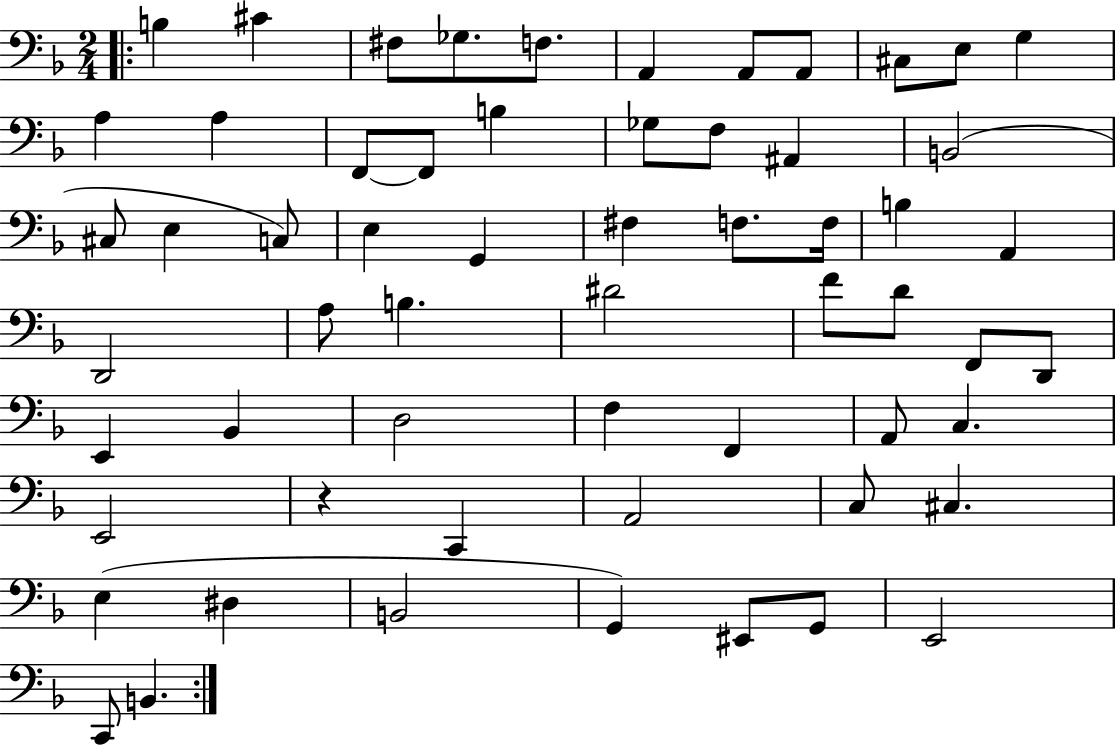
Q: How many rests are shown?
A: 1